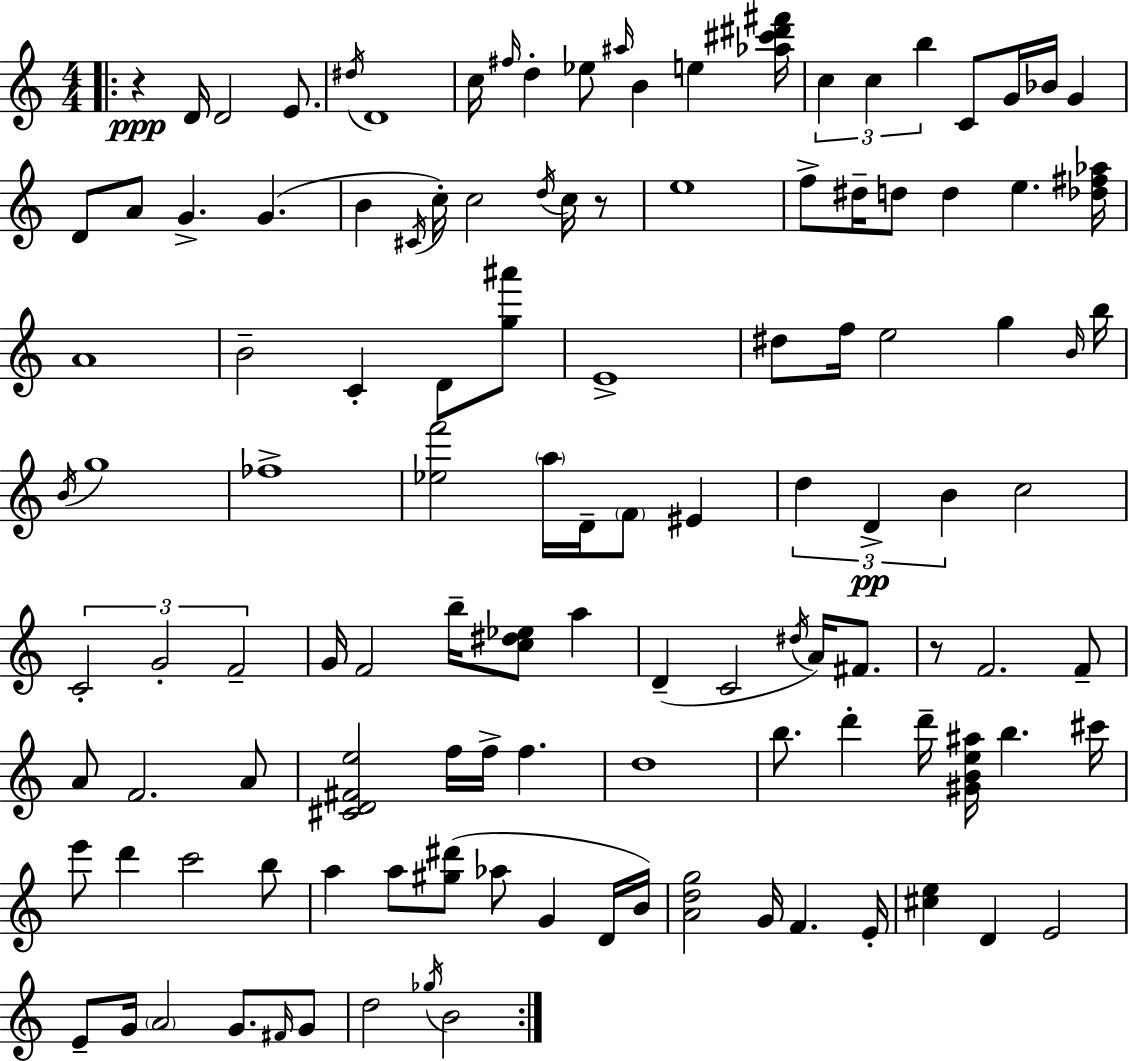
R/q D4/s D4/h E4/e. {D#5/s} D4/w C5/s {F#5/s} D5/q Eb5/e {A#5/s} B4/q E5/q [Ab5,C#6,D#6,F#6]/s 3(C5/q C5/q B5/q) C4/e G4/s Bb4/s G4/q D4/e A4/e G4/q. G4/q. B4/q {C#4/s} C5/s C5/h {D5/s} C5/s R/e E5/w F5/e D#5/s D5/e D5/q E5/q. [Db5,F#5,Ab5]/s A4/w B4/h C4/q D4/e [G5,A#6]/e E4/w D#5/e F5/s E5/h G5/q {B4/s} B5/s {B4/s} G5/w Fb5/w [Eb5,F6]/h A5/s D4/s F4/e E#4/q 3(D5/q D4/q B4/q) C5/h 3(C4/h G4/h F4/h) G4/s F4/h B5/s [C5,D#5,Eb5]/e A5/q D4/q C4/h {D#5/s} A4/s F#4/e. R/e F4/h. F4/e A4/e F4/h. A4/e [C#4,D4,F#4,E5]/h F5/s F5/s F5/q. D5/w B5/e. D6/q D6/s [G#4,B4,E5,A#5]/s B5/q. C#6/s E6/e D6/q C6/h B5/e A5/q A5/e [G#5,D#6]/e Ab5/e G4/q D4/s B4/s [A4,D5,G5]/h G4/s F4/q. E4/s [C#5,E5]/q D4/q E4/h E4/e G4/s A4/h G4/e. {F#4/s} G4/e D5/h {Gb5/s} B4/h